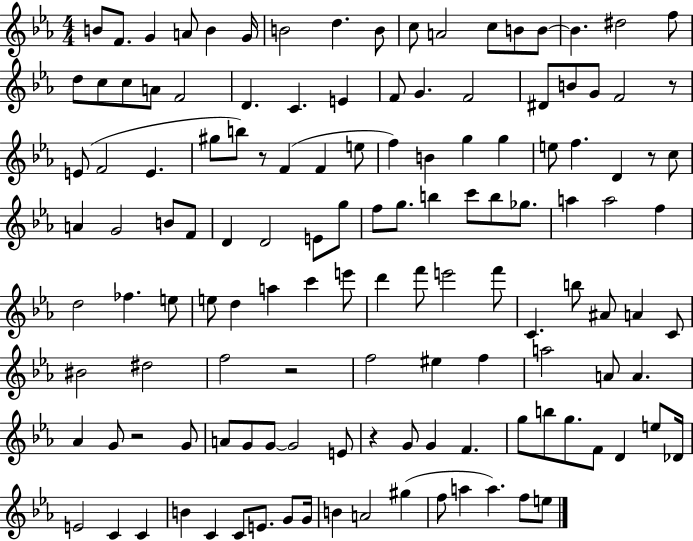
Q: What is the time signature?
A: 4/4